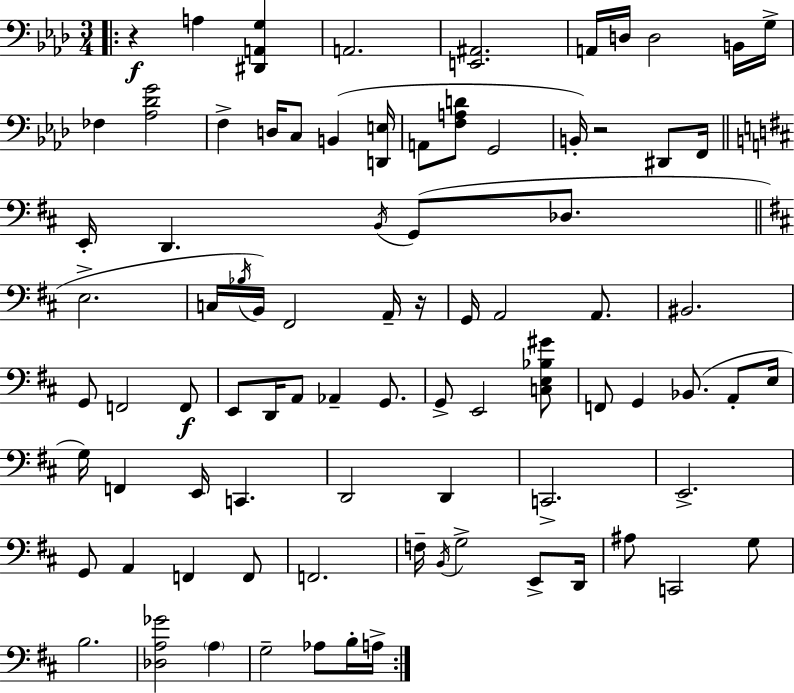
{
  \clef bass
  \numericTimeSignature
  \time 3/4
  \key f \minor
  \repeat volta 2 { \bar ".|:" r4\f a4 <dis, a, g>4 | a,2. | <e, ais,>2. | a,16 d16 d2 b,16 g16-> | \break fes4 <aes des' g'>2 | f4-> d16 c8 b,4( <d, e>16 | a,8 <f a d'>8 g,2 | b,16-.) r2 dis,8 f,16 | \break \bar "||" \break \key b \minor e,16-. d,4. \acciaccatura { b,16 }( g,8 des8. | \bar "||" \break \key b \minor e2.-> | c16 \acciaccatura { bes16 }) b,16 fis,2 a,16-- r16 | g,16 a,2 a,8. | bis,2. | \break g,8 f,2 f,8\f | e,8 d,16 a,8 aes,4-- g,8. | g,8-> e,2 <c e bes gis'>8 | f,8 g,4 bes,8.( a,8-. e16 | \break g16) f,4 e,16 c,4. | d,2 d,4 | c,2.-> | e,2.-> | \break g,8 a,4 f,4 f,8 | f,2. | f16-- \acciaccatura { b,16 } g2-> e,8-> d,16 | ais8 c,2 g8 | \break b2. | <des a ges'>2 \parenthesize a4 | g2-- aes8 b16-. a16-> | }
}